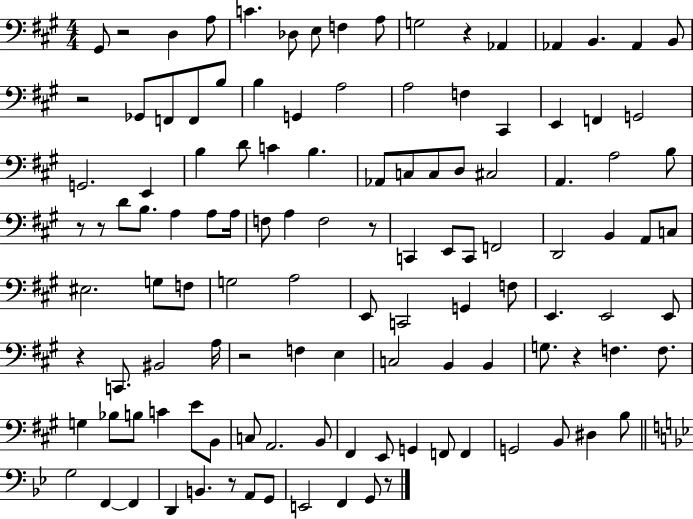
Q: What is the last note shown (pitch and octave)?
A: G2